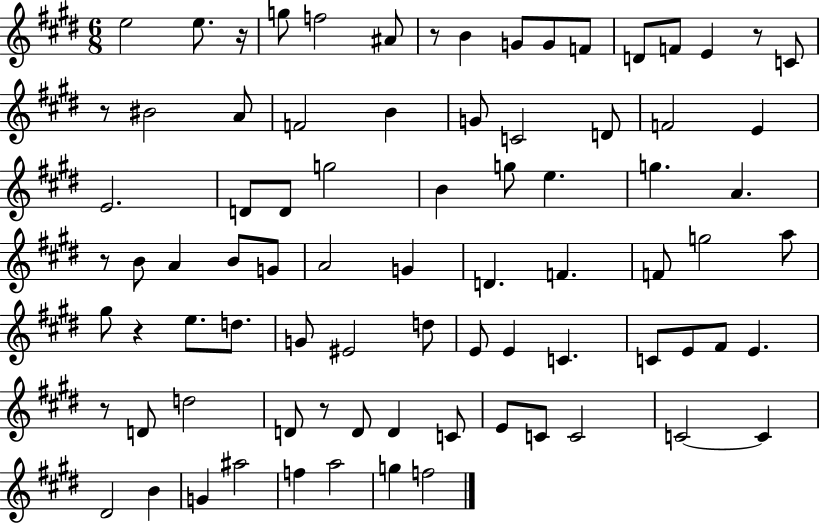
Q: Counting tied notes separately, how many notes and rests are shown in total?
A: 82